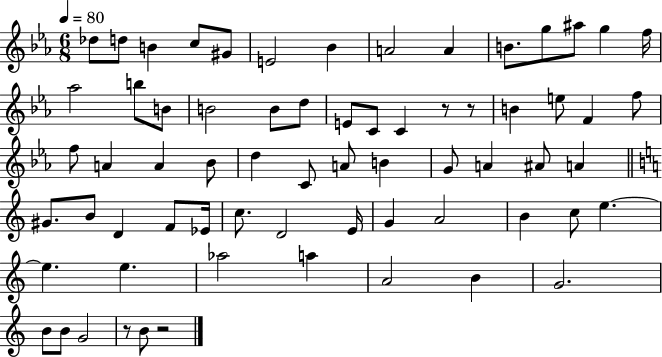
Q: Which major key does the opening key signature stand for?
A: Eb major